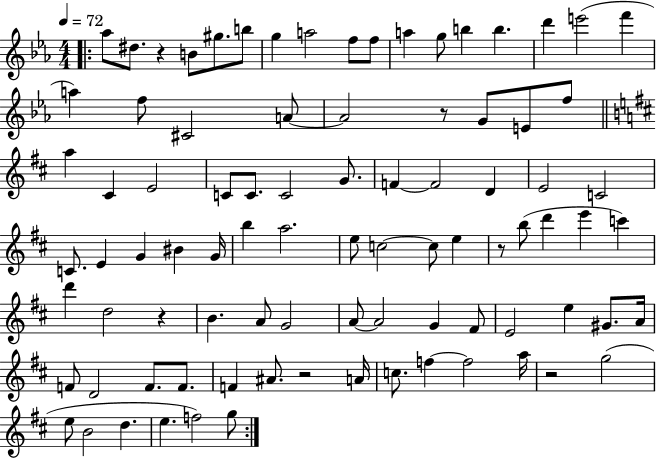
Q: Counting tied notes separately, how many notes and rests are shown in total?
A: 88